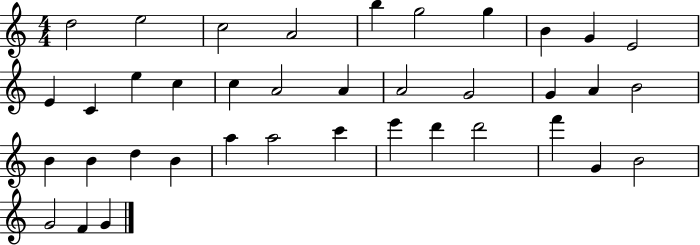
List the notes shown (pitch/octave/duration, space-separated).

D5/h E5/h C5/h A4/h B5/q G5/h G5/q B4/q G4/q E4/h E4/q C4/q E5/q C5/q C5/q A4/h A4/q A4/h G4/h G4/q A4/q B4/h B4/q B4/q D5/q B4/q A5/q A5/h C6/q E6/q D6/q D6/h F6/q G4/q B4/h G4/h F4/q G4/q